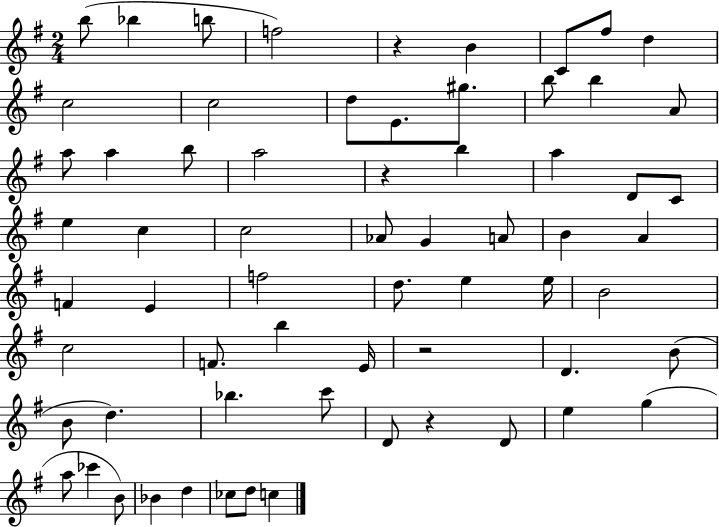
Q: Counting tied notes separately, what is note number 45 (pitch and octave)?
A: B4